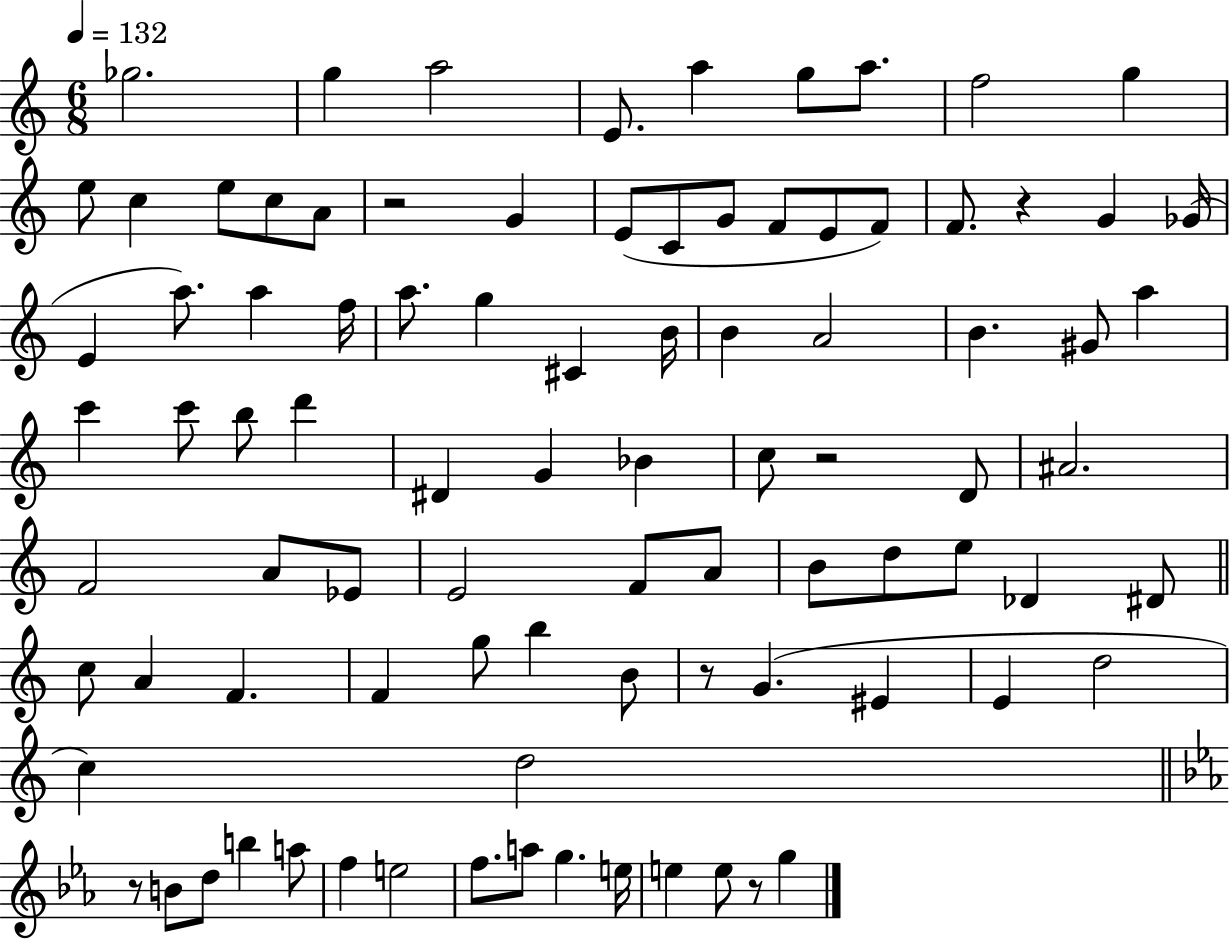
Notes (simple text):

Gb5/h. G5/q A5/h E4/e. A5/q G5/e A5/e. F5/h G5/q E5/e C5/q E5/e C5/e A4/e R/h G4/q E4/e C4/e G4/e F4/e E4/e F4/e F4/e. R/q G4/q Gb4/s E4/q A5/e. A5/q F5/s A5/e. G5/q C#4/q B4/s B4/q A4/h B4/q. G#4/e A5/q C6/q C6/e B5/e D6/q D#4/q G4/q Bb4/q C5/e R/h D4/e A#4/h. F4/h A4/e Eb4/e E4/h F4/e A4/e B4/e D5/e E5/e Db4/q D#4/e C5/e A4/q F4/q. F4/q G5/e B5/q B4/e R/e G4/q. E#4/q E4/q D5/h C5/q D5/h R/e B4/e D5/e B5/q A5/e F5/q E5/h F5/e. A5/e G5/q. E5/s E5/q E5/e R/e G5/q